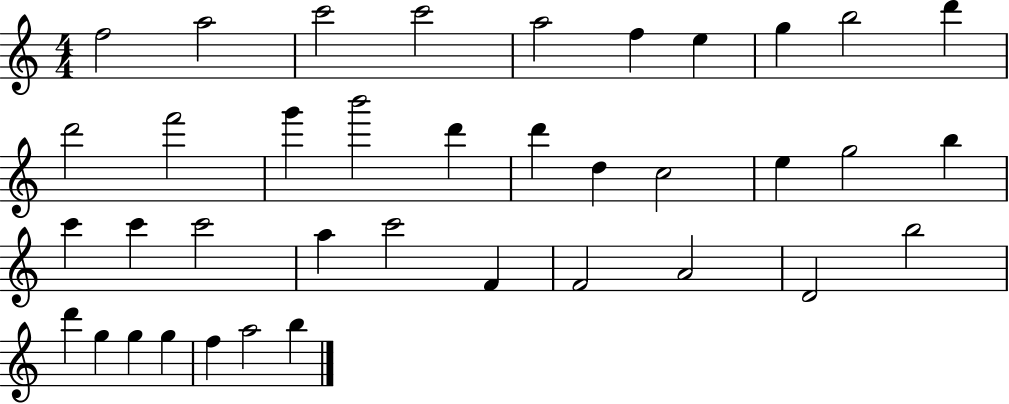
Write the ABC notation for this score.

X:1
T:
M:4/4
L:1/8
K:C
f4 a4 | c'4 c'4 | a4 f2 e2 | g2 b4 d'2 |
d'4 f'4 | g'2 b'4 d'2 | d'2 d2 c4 | e2 g4 b2 |
c'2 c'2 c'4 | a2 c'4 F2 | F4 A4 | D4 b4 |
d'2 g2 g2 g2 | f2 a4 b2 |]